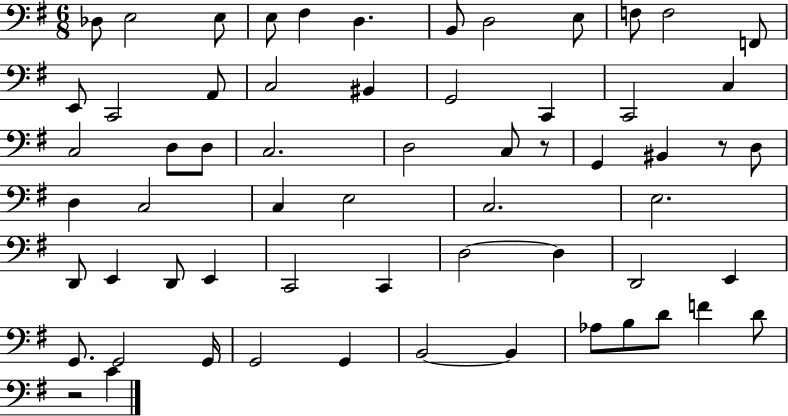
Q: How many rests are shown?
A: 3